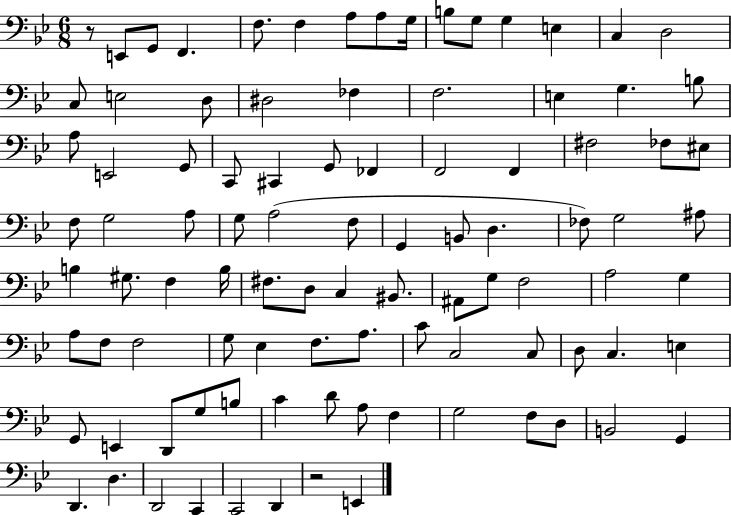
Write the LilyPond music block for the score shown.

{
  \clef bass
  \numericTimeSignature
  \time 6/8
  \key bes \major
  r8 e,8 g,8 f,4. | f8. f4 a8 a8 g16 | b8 g8 g4 e4 | c4 d2 | \break c8 e2 d8 | dis2 fes4 | f2. | e4 g4. b8 | \break a8 e,2 g,8 | c,8 cis,4 g,8 fes,4 | f,2 f,4 | fis2 fes8 eis8 | \break f8 g2 a8 | g8 a2( f8 | g,4 b,8 d4. | fes8) g2 ais8 | \break b4 gis8. f4 b16 | fis8. d8 c4 bis,8. | ais,8 g8 f2 | a2 g4 | \break a8 f8 f2 | g8 ees4 f8. a8. | c'8 c2 c8 | d8 c4. e4 | \break g,8 e,4 d,8 g8 b8 | c'4 d'8 a8 f4 | g2 f8 d8 | b,2 g,4 | \break d,4. d4. | d,2 c,4 | c,2 d,4 | r2 e,4 | \break \bar "|."
}